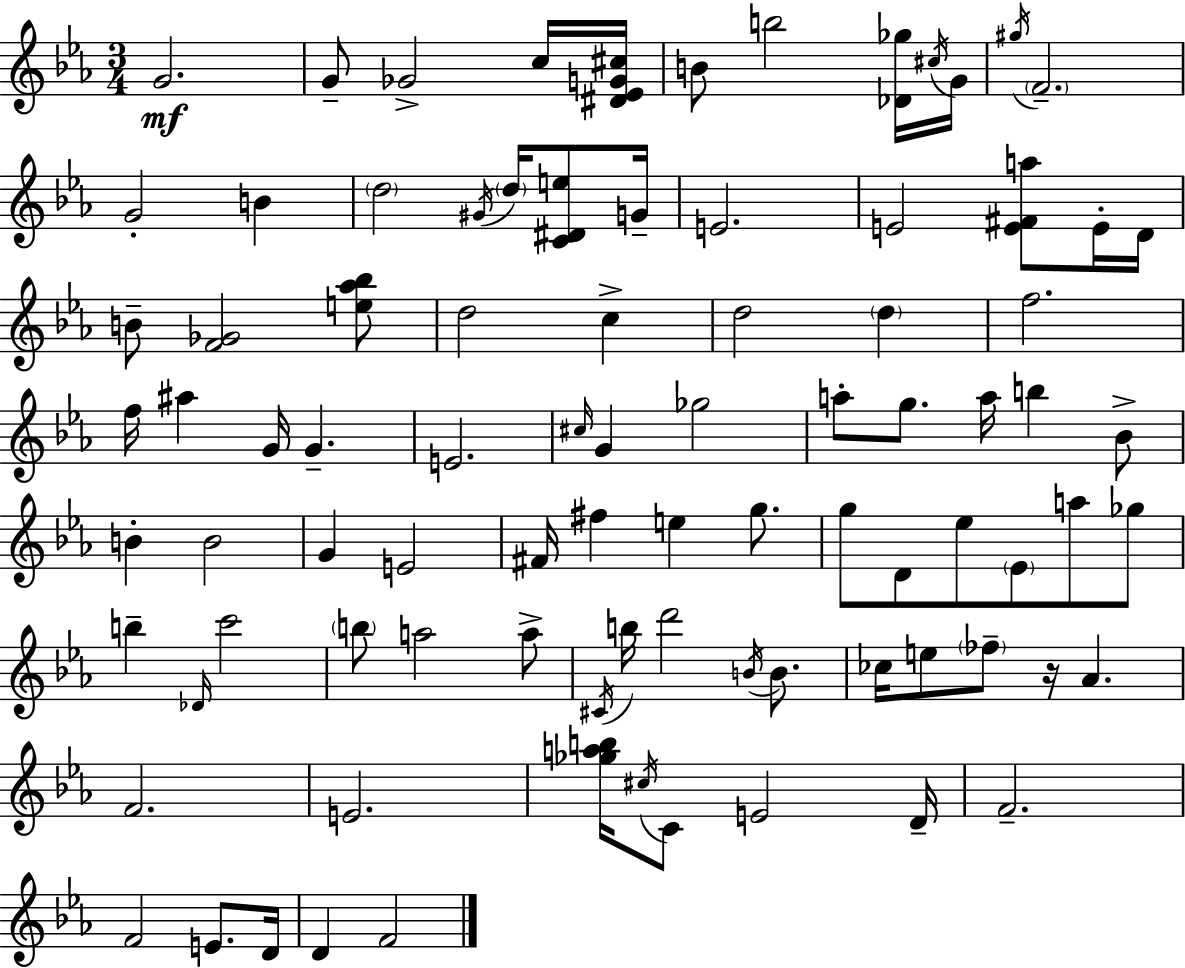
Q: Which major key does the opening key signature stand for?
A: Eb major